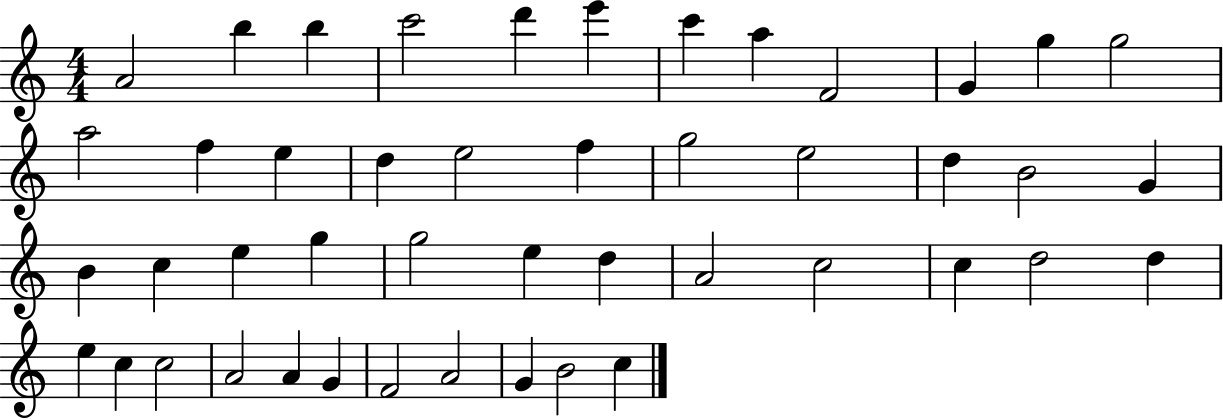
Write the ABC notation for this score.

X:1
T:
M:4/4
L:1/8
K:C
A4 b2 b2 | c'4 d'2 e'2 | c'2 a2 F4 | G2 g2 g4 |
a4 f2 e2 | d2 e4 f2 | g4 e4 | d2 B4 G2 |
B2 c2 e2 g2 | g4 e2 d2 | A4 c4 | c2 d4 d2 |
e2 c2 c4 | A4 A2 G2 | F4 A4 | G2 B4 c2 |]